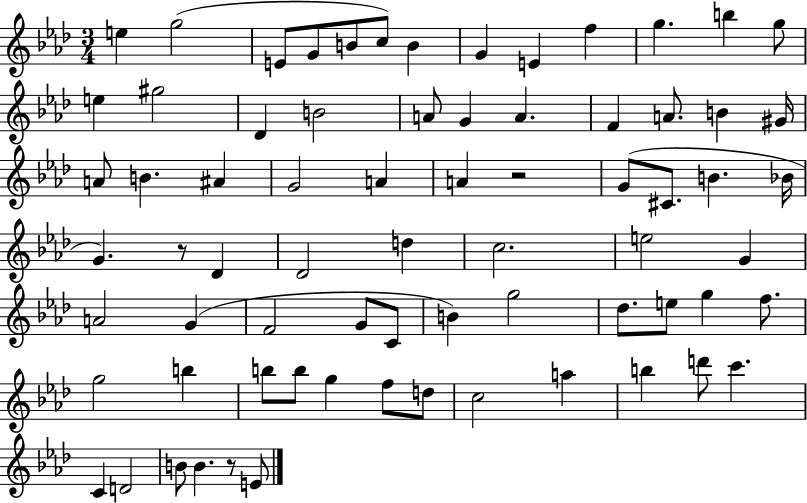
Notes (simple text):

E5/q G5/h E4/e G4/e B4/e C5/e B4/q G4/q E4/q F5/q G5/q. B5/q G5/e E5/q G#5/h Db4/q B4/h A4/e G4/q A4/q. F4/q A4/e. B4/q G#4/s A4/e B4/q. A#4/q G4/h A4/q A4/q R/h G4/e C#4/e. B4/q. Bb4/s G4/q. R/e Db4/q Db4/h D5/q C5/h. E5/h G4/q A4/h G4/q F4/h G4/e C4/e B4/q G5/h Db5/e. E5/e G5/q F5/e. G5/h B5/q B5/e B5/e G5/q F5/e D5/e C5/h A5/q B5/q D6/e C6/q. C4/q D4/h B4/e B4/q. R/e E4/e